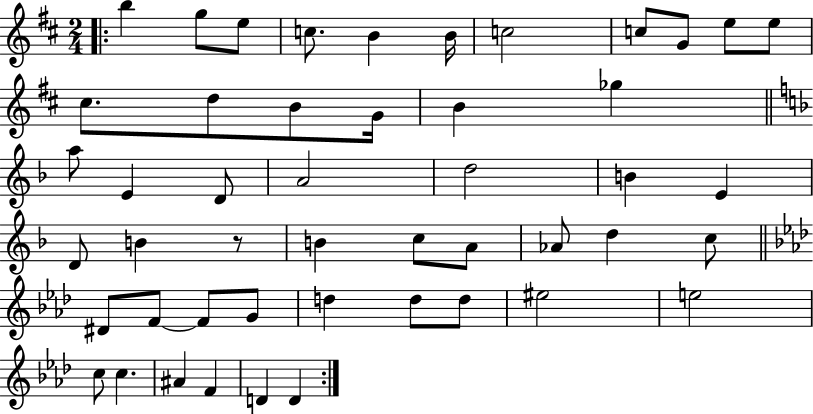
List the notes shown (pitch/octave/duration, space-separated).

B5/q G5/e E5/e C5/e. B4/q B4/s C5/h C5/e G4/e E5/e E5/e C#5/e. D5/e B4/e G4/s B4/q Gb5/q A5/e E4/q D4/e A4/h D5/h B4/q E4/q D4/e B4/q R/e B4/q C5/e A4/e Ab4/e D5/q C5/e D#4/e F4/e F4/e G4/e D5/q D5/e D5/e E#5/h E5/h C5/e C5/q. A#4/q F4/q D4/q D4/q